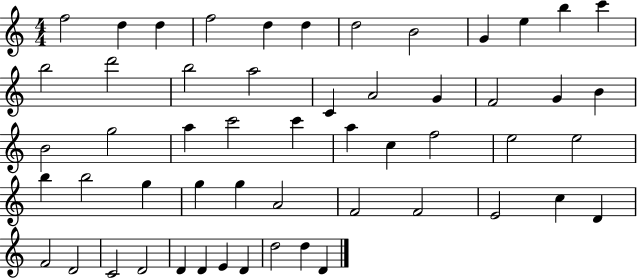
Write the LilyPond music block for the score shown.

{
  \clef treble
  \numericTimeSignature
  \time 4/4
  \key c \major
  f''2 d''4 d''4 | f''2 d''4 d''4 | d''2 b'2 | g'4 e''4 b''4 c'''4 | \break b''2 d'''2 | b''2 a''2 | c'4 a'2 g'4 | f'2 g'4 b'4 | \break b'2 g''2 | a''4 c'''2 c'''4 | a''4 c''4 f''2 | e''2 e''2 | \break b''4 b''2 g''4 | g''4 g''4 a'2 | f'2 f'2 | e'2 c''4 d'4 | \break f'2 d'2 | c'2 d'2 | d'4 d'4 e'4 d'4 | d''2 d''4 d'4 | \break \bar "|."
}